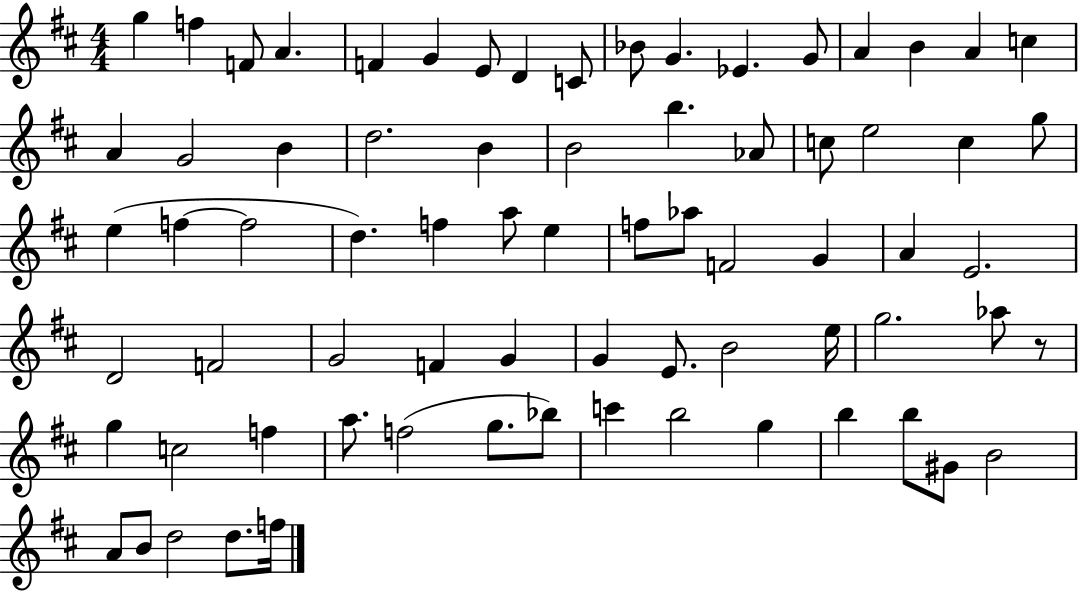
X:1
T:
M:4/4
L:1/8
K:D
g2 =f2 =F A3 | =F2 G2 E D2 =C | _B G3 _E3 G | A2 B2 A2 =c2 |
A2 G4 B2 | d6 B2 | B4 b3 _A | =c e4 =c2 g |
(e2 =f2- =f4 | d3) =f2 a e2 | =f _a =F4 G2 | A2 E6 |
D4 =F4 | G4 =F2 G2 | G2 E3/2 B4 e/2 | g6 _a z |
g2 =c4 =f2 | a3/2 (=f4 g3/2 _b) | =c'2 b4 g2 | b2 b ^G B4 |
A B d4 d3/2 =f/2 |]